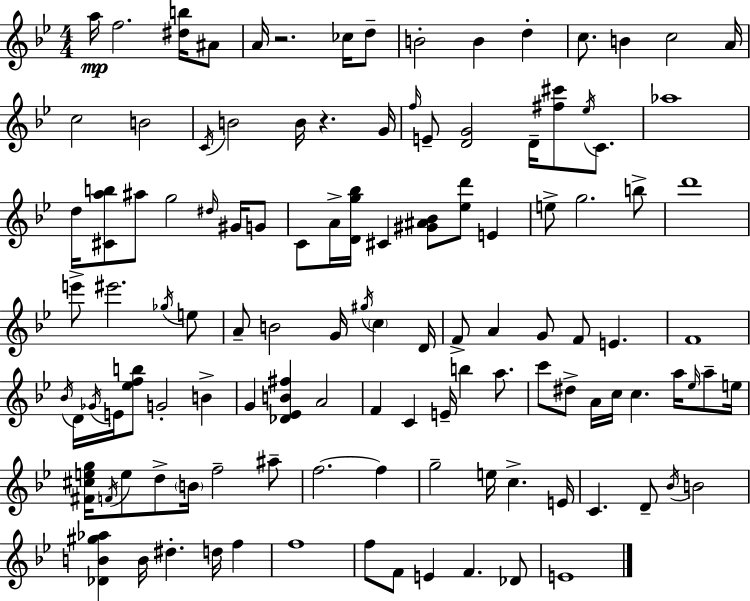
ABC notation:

X:1
T:
M:4/4
L:1/8
K:Gm
!mp!a/2 f6 [^d=b]/2 ^A | A/2 z6 _c/2 !tenuto!d | .=B4 =B2 .d2 | c3/2 =B2 c4 A/2 |
c4 =B4 | {/C/2} =B4 =B/2 z3 G/2 | {f/2} !tenuto!=E [DG]4 !tenuto!D/2 [^f^c'] {/_e/2} =C3/2 | _a8 |
d/2 [^Ca=b] ^a g4 {^d/2} ^G/2 =G | C !accent!A/2 [Dgb]/2 ^C2 [^G^AB] [ed'] =E2 | !accent!=e g6 !accent!=b | d'8 |
!accent!=e' ^e'6 {/_g/2} =e | !tenuto!A =B4 G/2 {/^g/2} c2 D/2 | !accent!F A2 G F =E3 | F8 |
{/B/2} D/2 {/_G/2} =E/2 [_ef=b] .=G4 !accent!=B2 | G2 [_DE=B^f]2 A4 | F2 C2 !tenuto!=E/2 =b2 a3/2 | c' !accent!^d A/2 c/2 c3 a/2 {e/2} !tenuto!a =e/2 |
[^F^c=eg]/2 {/=F/2} =e !accent!d =B/2 !tenuto!=f4 !tenuto!^a | f6- f2 | !tenuto!g4 =e/2 !accent!c3 =E/2 | C3 !tenuto!D {/B/2} =B4 |
[_D=B^g_a]2 =B/2 .^d3 =d/2 f2 | f8 | f F =E2 F3 _D | =E8 |]